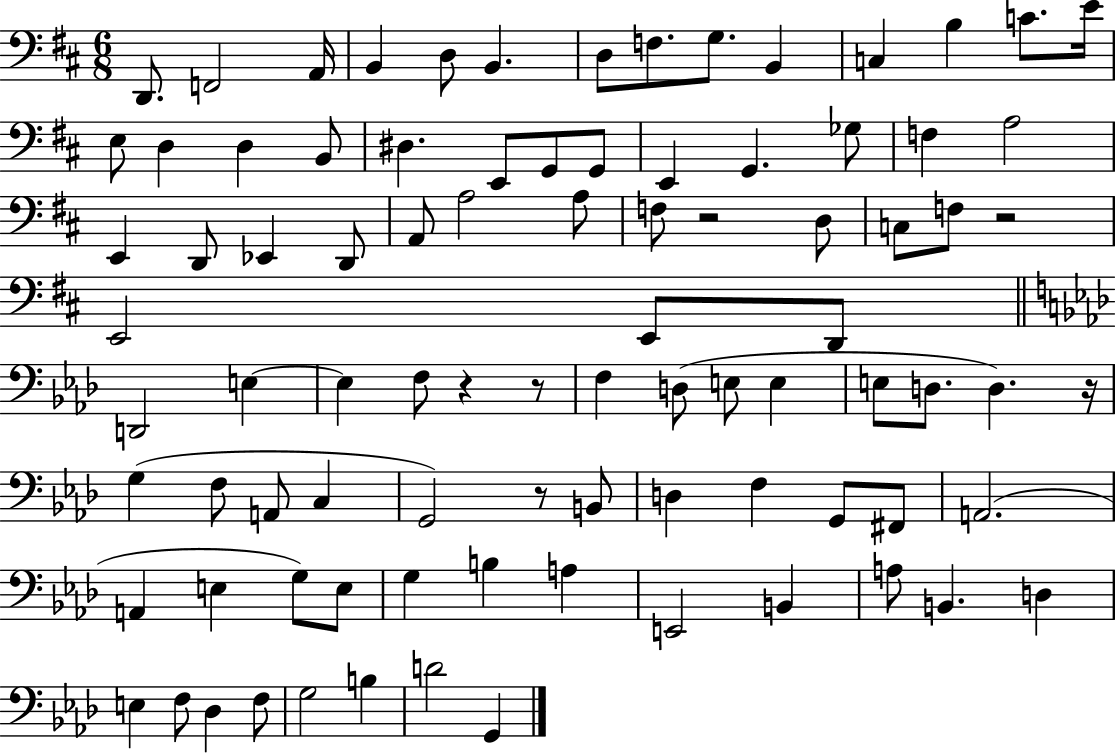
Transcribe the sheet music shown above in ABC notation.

X:1
T:
M:6/8
L:1/8
K:D clef=bass
D,,3/2 =F,,4 A,,/2 | B,,2 D, B,,3 | D, =F,3/2 G,3/2 B,,2 | =C,2 B,2 =C3/2 E/2 |
E, D,2 D,2 B,, | ^D,3 E,, G,, G,, | E,,2 G,,3 _G, | =F,2 A,4 |
E,,2 D,, _E,,2 D,, | A,, A,4 A, | =F, z4 D, | =C, =F, z4 |
E,,4 E,, D,, ||
K:Ab clef=bass
=D,,4 =E,2- | =E,2 F, z2 z | F,2 (=D, =E, =E,2 | =E, =D,3/2 =D,3) z/2 |
(G,2 F, =A,, C,2 | G,,4) z =B,, | =D,2 F,2 G,, ^F,, | (=A,,6 |
=A,,2 =E,2 G,) =E, | G,2 =B,2 =A,2 | =E,,4 =B,,2 | =A, =B,,3 =D,2 |
=E,2 F, D,2 F, | G,4 =B,2 | =D4 G,,2 |]